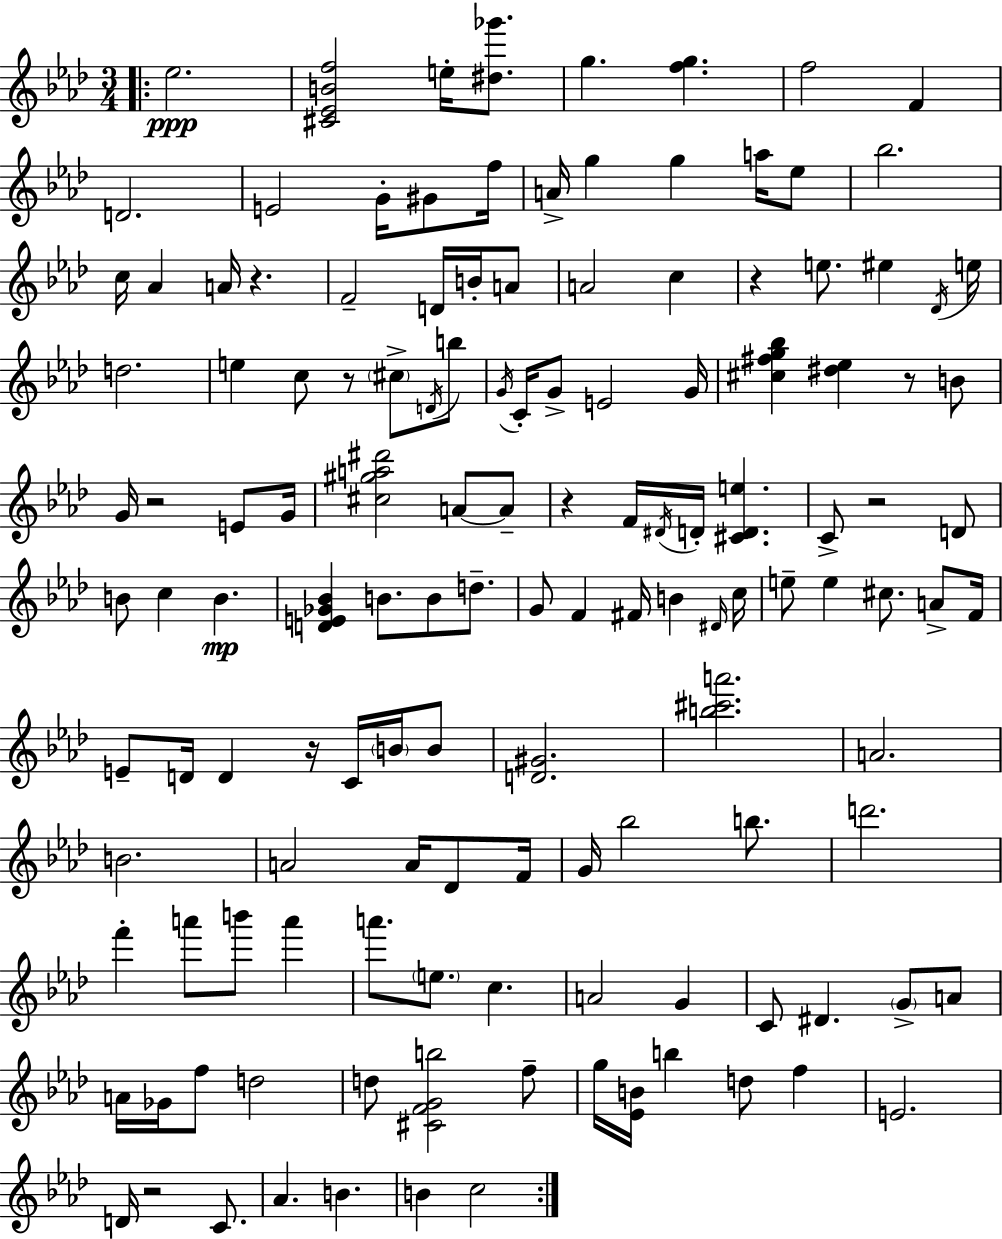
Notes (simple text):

Eb5/h. [C#4,Eb4,B4,F5]/h E5/s [D#5,Gb6]/e. G5/q. [F5,G5]/q. F5/h F4/q D4/h. E4/h G4/s G#4/e F5/s A4/s G5/q G5/q A5/s Eb5/e Bb5/h. C5/s Ab4/q A4/s R/q. F4/h D4/s B4/s A4/e A4/h C5/q R/q E5/e. E#5/q {Db4/s} E5/s D5/h. E5/q C5/e R/e C#5/e {D4/s} B5/e {G4/s} C4/s G4/e E4/h G4/s [C#5,F#5,G5,Bb5]/q [D#5,Eb5]/q R/e B4/e G4/s R/h E4/e G4/s [C#5,G#5,A5,D#6]/h A4/e A4/e R/q F4/s {D#4/s} D4/s [C#4,D4,E5]/q. C4/e R/h D4/e B4/e C5/q B4/q. [D4,E4,Gb4,Bb4]/q B4/e. B4/e D5/e. G4/e F4/q F#4/s B4/q {D#4/s} C5/s E5/e E5/q C#5/e. A4/e F4/s E4/e D4/s D4/q R/s C4/s B4/s B4/e [D4,G#4]/h. [B5,C#6,A6]/h. A4/h. B4/h. A4/h A4/s Db4/e F4/s G4/s Bb5/h B5/e. D6/h. F6/q A6/e B6/e A6/q A6/e. E5/e. C5/q. A4/h G4/q C4/e D#4/q. G4/e A4/e A4/s Gb4/s F5/e D5/h D5/e [C#4,F4,G4,B5]/h F5/e G5/s [Eb4,B4]/s B5/q D5/e F5/q E4/h. D4/s R/h C4/e. Ab4/q. B4/q. B4/q C5/h